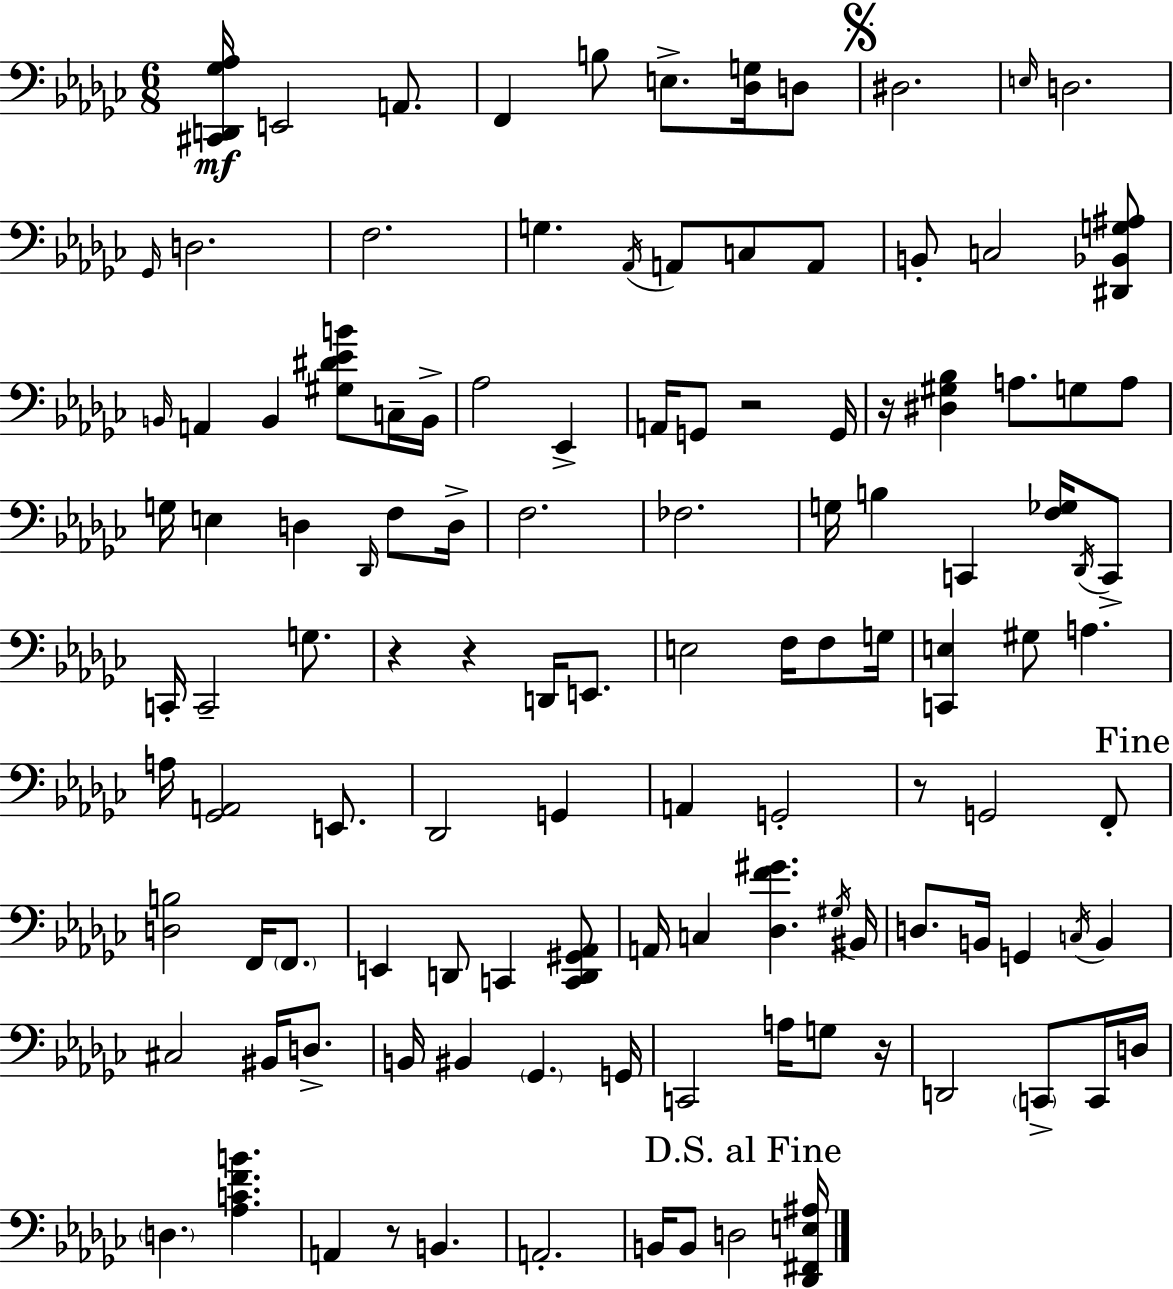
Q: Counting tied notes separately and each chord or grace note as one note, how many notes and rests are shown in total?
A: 119